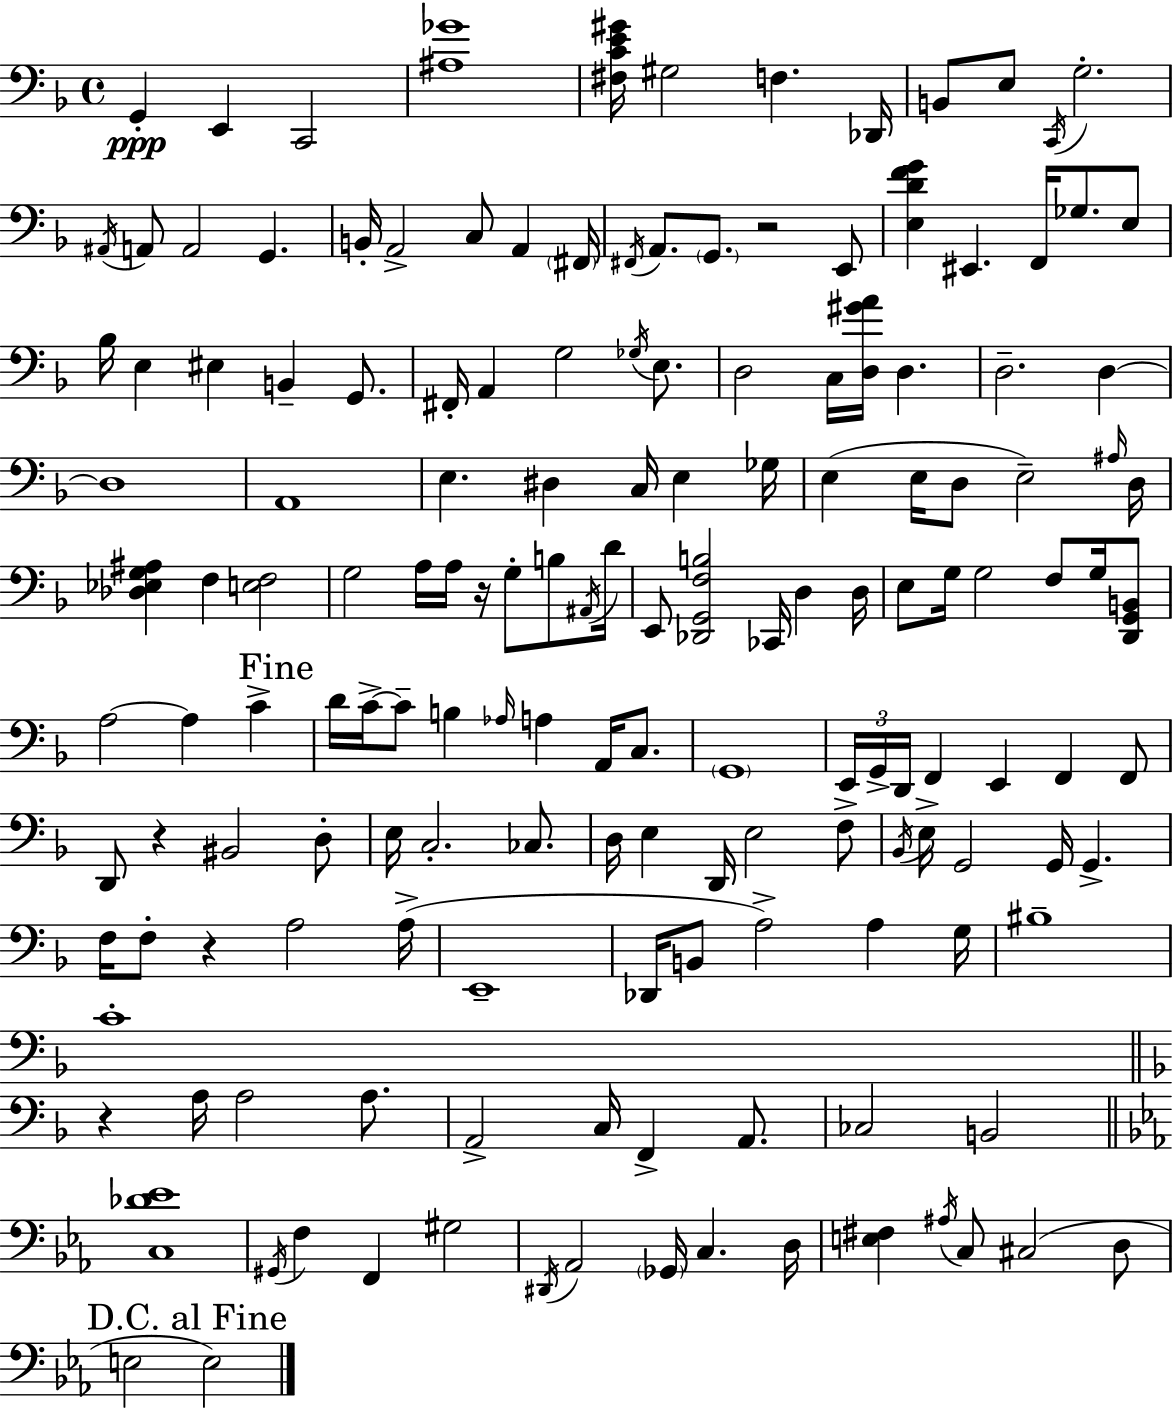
{
  \clef bass
  \time 4/4
  \defaultTimeSignature
  \key f \major
  g,4-.\ppp e,4 c,2 | <ais ges'>1 | <fis c' e' gis'>16 gis2 f4. des,16 | b,8 e8 \acciaccatura { c,16 } g2.-. | \break \acciaccatura { ais,16 } a,8 a,2 g,4. | b,16-. a,2-> c8 a,4 \parenthesize fis,16 | \acciaccatura { fis,16 } a,8. \parenthesize g,8. r2 e,8 | <e d' f' g'>4 eis,4. f,16 ges8. e8 | \break bes16 e4 eis4 b,4-- g,8. | fis,16-. a,4 g2 \acciaccatura { ges16 } e8. | d2 c16 <d gis' a'>16 d4. | d2.-- d4~ | \break d1 | a,1 | e4. dis4 c16 e4 ges16 | e4( e16 d8 e2--) \grace { ais16 } d16 | \break <des ees g ais>4 f4 <e f>2 | g2 a16 a16 r16 g8-. b8 \acciaccatura { ais,16 } d'16 | e,8 <des, g, f b>2 ces,16 d4 d16 | e8 g16 g2 f8 g16 <d, g, b,>8 | \break a2~ a4 c'4-> | \once \override Score.RehearsalMark.break-visibility = #begin-of-line-invisible \once \override Score.RehearsalMark.self-alignment-X = #RIGHT \mark "Fine" d'16 c'16->~ c'8-- b4 \grace { aes16 } a4 a,16 c8. | \parenthesize g,1 | \tuplet 3/2 { e,16 g,16-> d,16 } f,4 e,4 f,4 f,8 | \break d,8 r4 bis,2 d8-. | e16 c2.-. ces8. | d16 e4 d,16 e2 f8-> | \acciaccatura { bes,16 } e16-> g,2 g,16 g,4.-> | \break f16 f8-. r4 a2 a16->( | e,1-- | des,16 b,8 a2->) a4 g16 | bis1-- | \break c'1-. | \bar "||" \break \key f \major r4 a16 a2 a8. | a,2-> c16 f,4-> a,8. | ces2 b,2 | \bar "||" \break \key c \minor <c des' ees'>1 | \acciaccatura { gis,16 } f4 f,4 gis2 | \acciaccatura { dis,16 } aes,2 \parenthesize ges,16 c4. d16 | <e fis>4 \acciaccatura { ais16 } c8 cis2( d8 | \break e2 e2) | \once \override Score.RehearsalMark.break-visibility = #begin-of-line-invisible \once \override Score.RehearsalMark.self-alignment-X = #RIGHT \mark "D.C. al Fine" \bar "|."
}